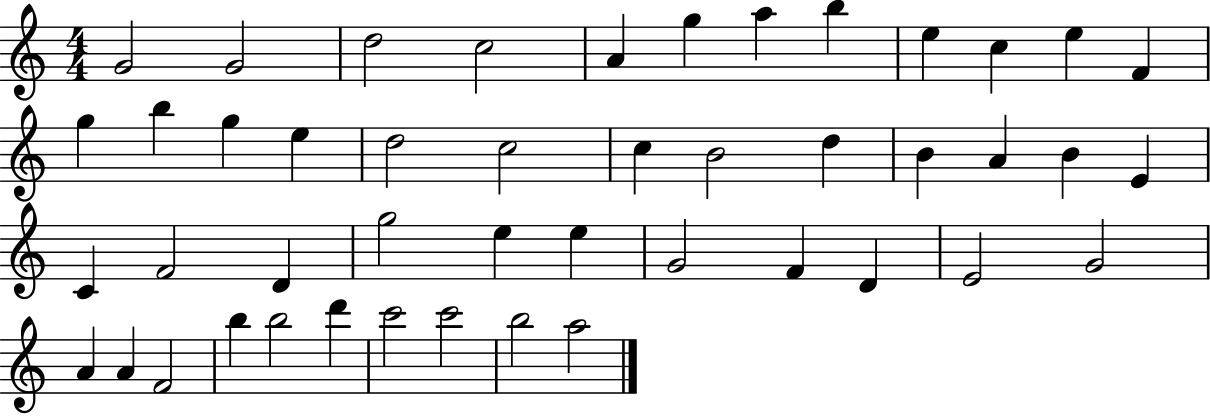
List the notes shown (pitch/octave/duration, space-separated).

G4/h G4/h D5/h C5/h A4/q G5/q A5/q B5/q E5/q C5/q E5/q F4/q G5/q B5/q G5/q E5/q D5/h C5/h C5/q B4/h D5/q B4/q A4/q B4/q E4/q C4/q F4/h D4/q G5/h E5/q E5/q G4/h F4/q D4/q E4/h G4/h A4/q A4/q F4/h B5/q B5/h D6/q C6/h C6/h B5/h A5/h